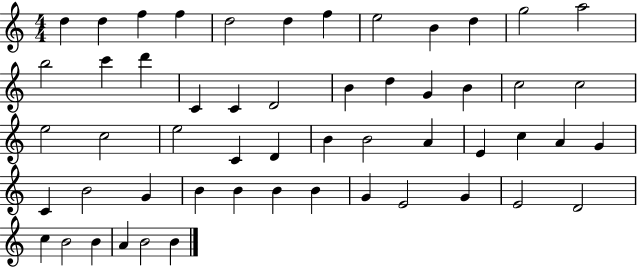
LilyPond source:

{
  \clef treble
  \numericTimeSignature
  \time 4/4
  \key c \major
  d''4 d''4 f''4 f''4 | d''2 d''4 f''4 | e''2 b'4 d''4 | g''2 a''2 | \break b''2 c'''4 d'''4 | c'4 c'4 d'2 | b'4 d''4 g'4 b'4 | c''2 c''2 | \break e''2 c''2 | e''2 c'4 d'4 | b'4 b'2 a'4 | e'4 c''4 a'4 g'4 | \break c'4 b'2 g'4 | b'4 b'4 b'4 b'4 | g'4 e'2 g'4 | e'2 d'2 | \break c''4 b'2 b'4 | a'4 b'2 b'4 | \bar "|."
}